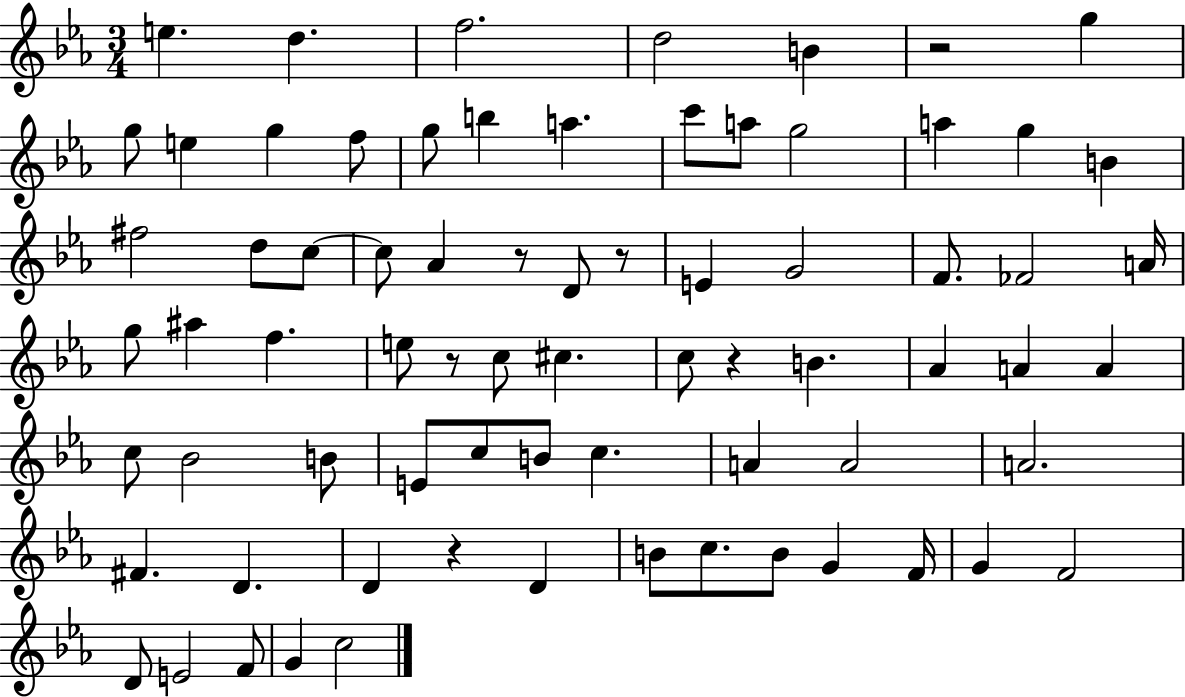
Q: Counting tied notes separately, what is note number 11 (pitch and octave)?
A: G5